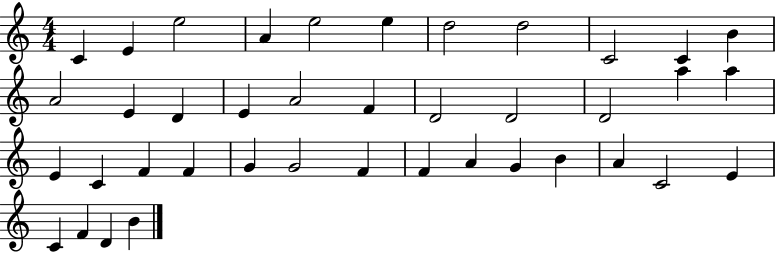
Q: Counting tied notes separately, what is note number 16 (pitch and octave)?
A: A4